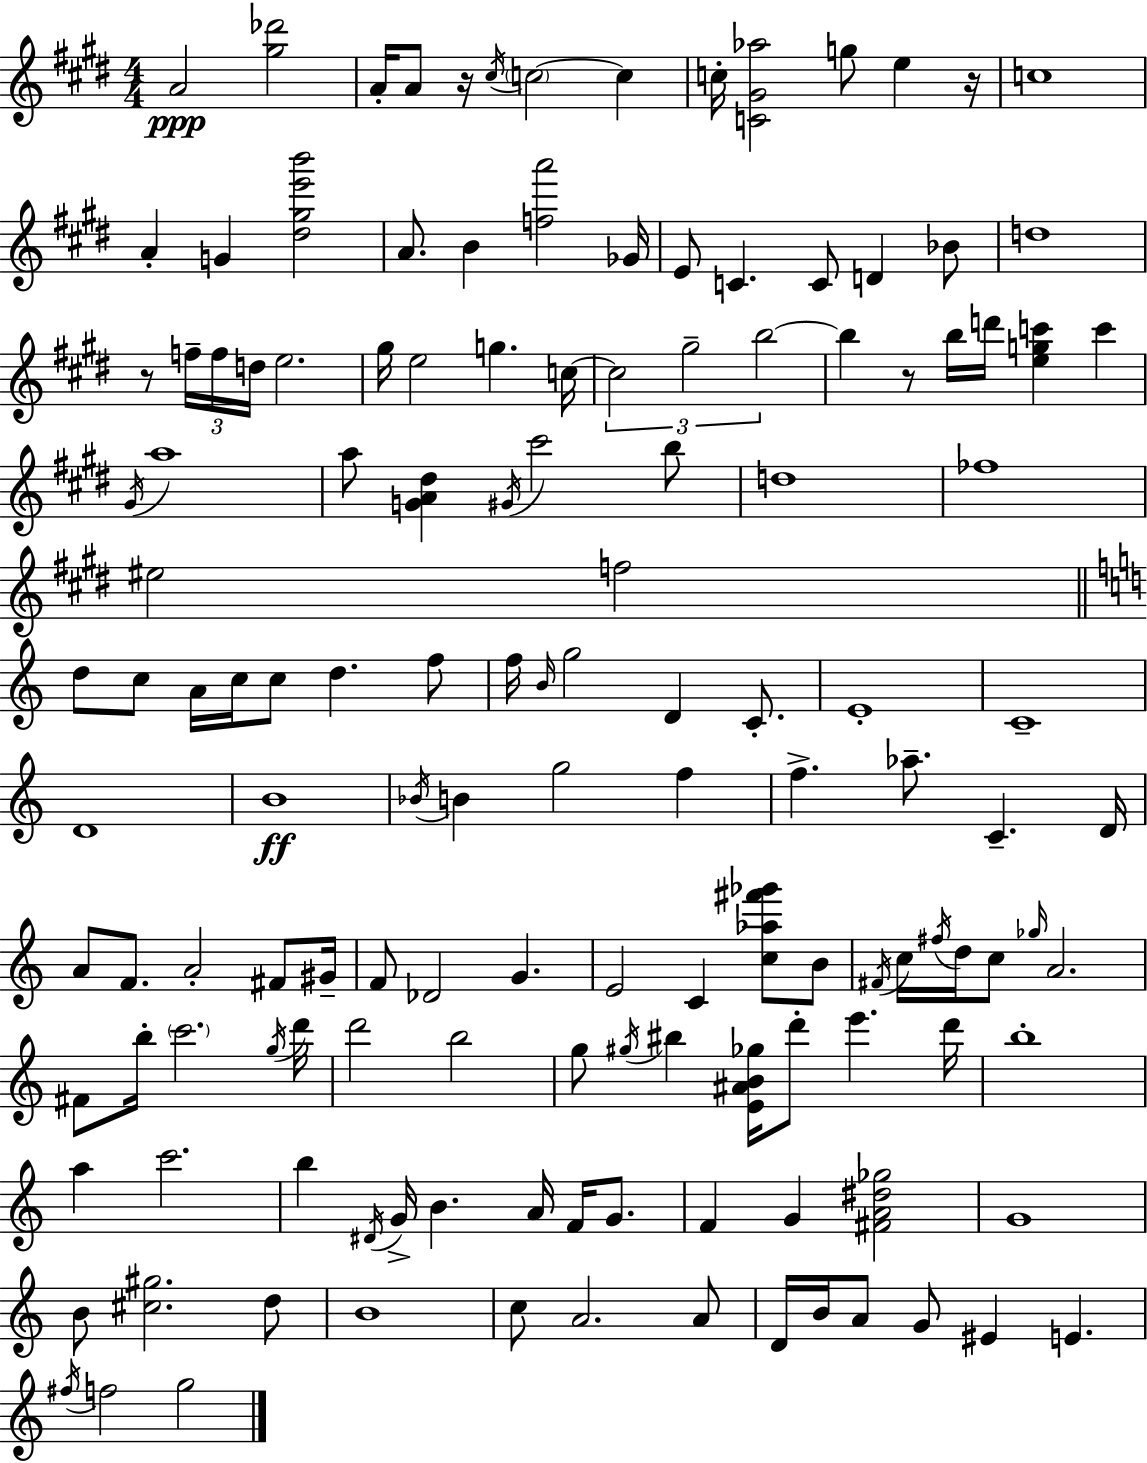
A4/h [G#5,Db6]/h A4/s A4/e R/s {C#5/s} C5/h C5/q C5/s [C4,G#4,Ab5]/h G5/e E5/q R/s C5/w A4/q G4/q [D#5,G#5,E6,B6]/h A4/e. B4/q [F5,A6]/h Gb4/s E4/e C4/q. C4/e D4/q Bb4/e D5/w R/e 3(F5/s F5/s D5/s) E5/h. G#5/s E5/h G5/q. C5/s 3(C5/h G#5/h B5/h) B5/q R/e B5/s D6/s [E5,G5,C6]/q C6/q {G#4/s} A5/w A5/e [G4,A4,D#5]/q {G#4/s} C#6/h B5/e D5/w Fb5/w E#5/h F5/h D5/e C5/e A4/s C5/s C5/e D5/q. F5/e F5/s {B4/s} G5/h D4/q C4/e. E4/w C4/w D4/w B4/w {Bb4/s} B4/q G5/h F5/q F5/q. Ab5/e. C4/q. D4/s A4/e F4/e. A4/h F#4/e G#4/s F4/e Db4/h G4/q. E4/h C4/q [C5,Ab5,F#6,Gb6]/e B4/e {F#4/s} C5/s {F#5/s} D5/s C5/e {Gb5/s} A4/h. F#4/e B5/s C6/h. {G5/s} D6/s D6/h B5/h G5/e {G#5/s} B#5/q [E4,A#4,B4,Gb5]/s D6/e E6/q. D6/s B5/w A5/q C6/h. B5/q {D#4/s} G4/s B4/q. A4/s F4/s G4/e. F4/q G4/q [F#4,A4,D#5,Gb5]/h G4/w B4/e [C#5,G#5]/h. D5/e B4/w C5/e A4/h. A4/e D4/s B4/s A4/e G4/e E#4/q E4/q. {F#5/s} F5/h G5/h